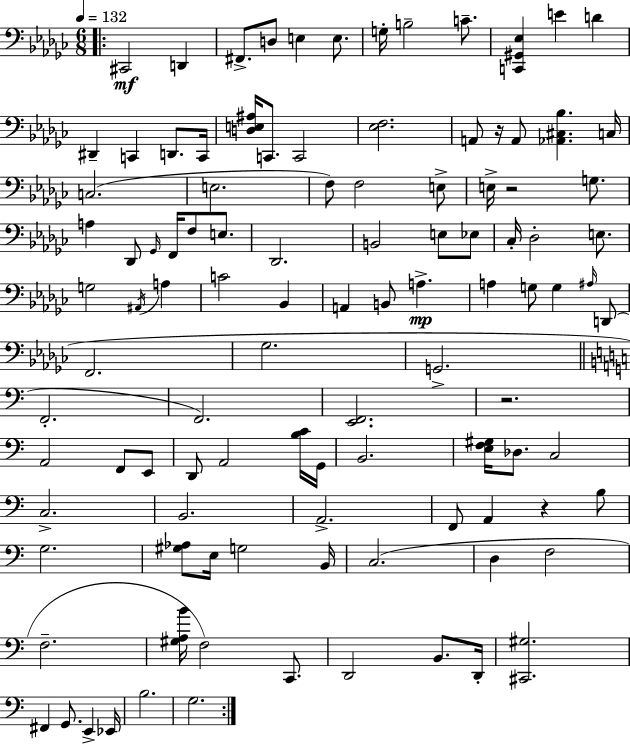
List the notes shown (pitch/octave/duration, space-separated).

C#2/h D2/q F#2/e. D3/e E3/q E3/e. G3/s B3/h C4/e. [C2,G#2,Eb3]/q E4/q D4/q D#2/q C2/q D2/e. C2/s [D3,E3,A#3]/s C2/e. C2/h [Eb3,F3]/h. A2/e R/s A2/e [Ab2,C#3,Bb3]/q. C3/s C3/h. E3/h. F3/e F3/h E3/e E3/s R/h G3/e. A3/q Db2/e {Gb2/s} F2/s F3/e E3/e. Db2/h. B2/h E3/e Eb3/e Cb3/s Db3/h E3/e. G3/h {A#2/s} A3/q C4/h Bb2/q A2/q B2/e A3/q. A3/q G3/e G3/q {A#3/s} D2/e F2/h. Gb3/h. G2/h. F2/h. F2/h. [E2,F2]/h. R/h. A2/h F2/e E2/e D2/e A2/h [B3,C4]/s G2/s B2/h. [E3,F3,G#3]/s Db3/e. C3/h C3/h. B2/h. A2/h. F2/e A2/q R/q B3/e G3/h. [G#3,Ab3]/e E3/s G3/h B2/s C3/h. D3/q F3/h F3/h. [G#3,A3,B4]/s F3/h C2/e. D2/h B2/e. D2/s [C#2,G#3]/h. F#2/q G2/e. E2/q Eb2/s B3/h. G3/h.